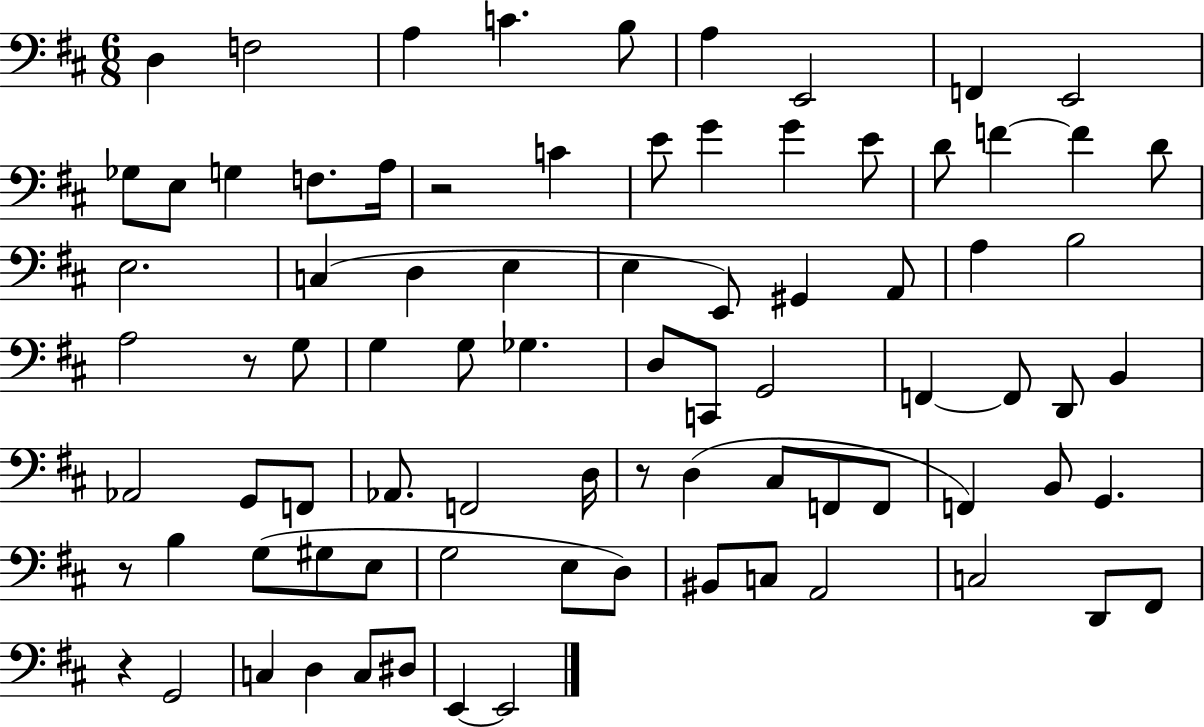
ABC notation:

X:1
T:
M:6/8
L:1/8
K:D clef=bass
D,2 =F,4 | A,2 =C3 B, | A,2 E,,4 | =F,,2 E,,4 |
_G, E, =G,2 =F,3/2 A,/2 | z4 =C2 | E G2 G2 E | D =F2- =F2 D |
E,6 | (=C,2 D,2 E,2 | E,2 E,,) ^G,,2 A,, | A,2 B,4 |
A,4 z G, | G,2 G, _G,3 | D, =C,, G,,4 | =F,,2- =F,, D,, B,,2 |
_A,,4 G,, =F,, | _A,,3/2 =F,,4 D,/2 | z (D,2 C, =F,, =F,, | =F,,2) B,, G,,3 |
z B,2 (G, ^G, E, | G,4 E, D,) | ^B,, =C, A,,4 | =C,4 D,, F,, |
z2 G,,4 | =C,2 D,2 =C, ^D, | E,,2- E,,4 |]